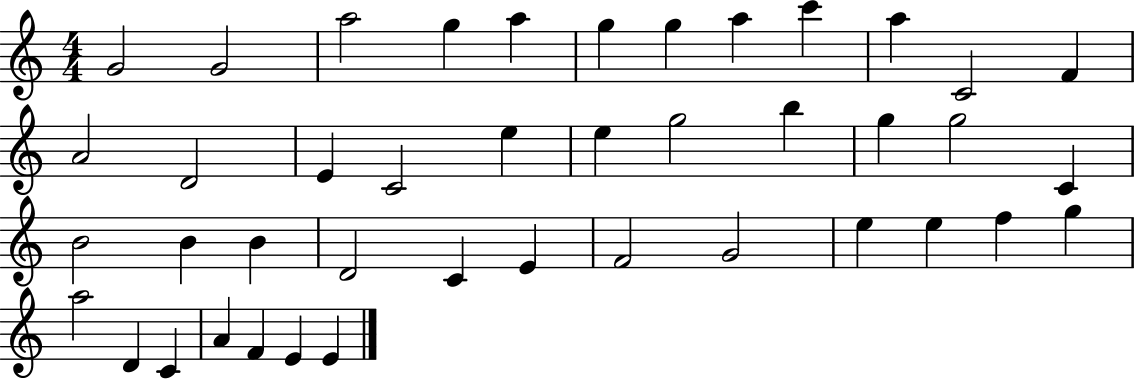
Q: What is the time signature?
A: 4/4